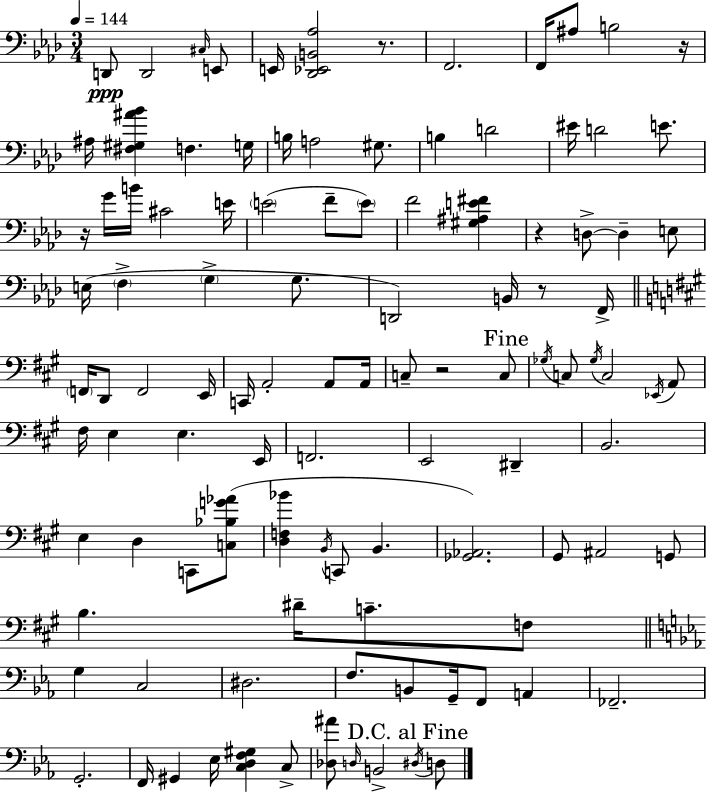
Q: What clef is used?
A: bass